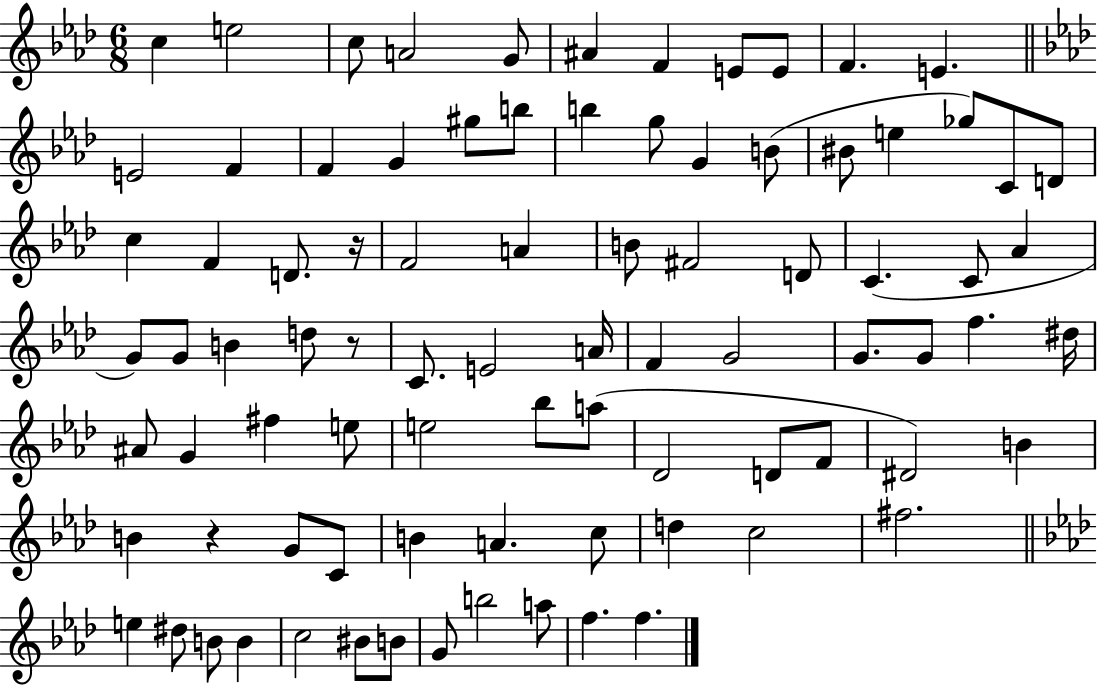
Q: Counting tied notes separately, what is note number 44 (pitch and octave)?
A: A4